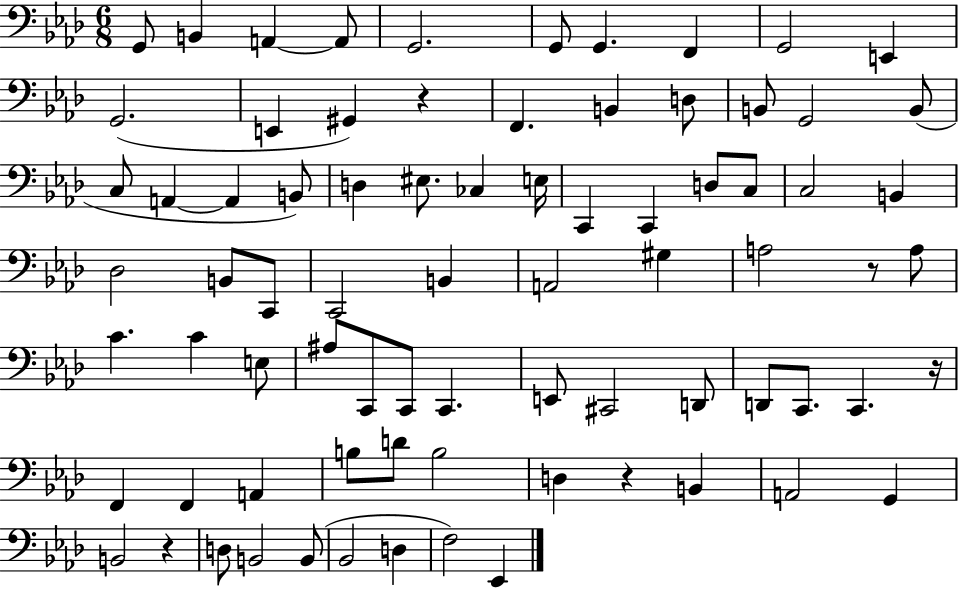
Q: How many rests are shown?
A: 5